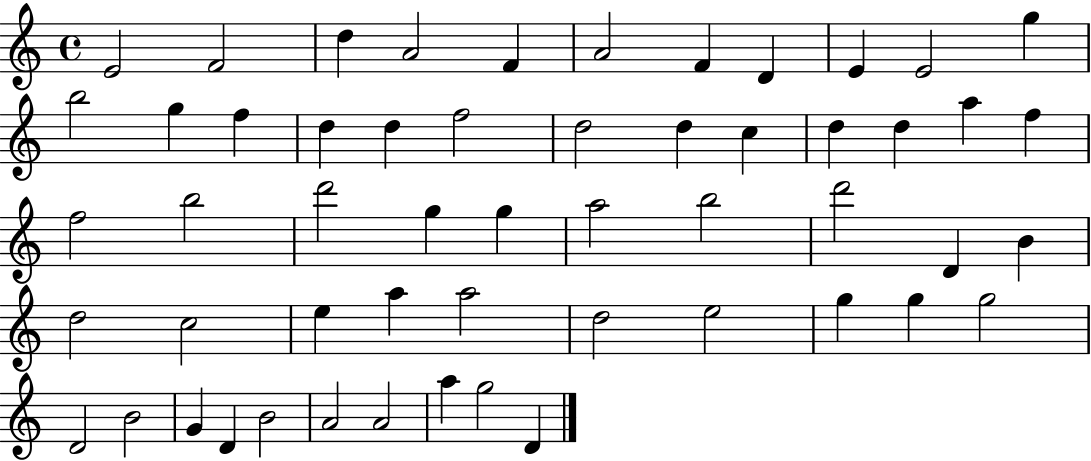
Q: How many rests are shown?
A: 0